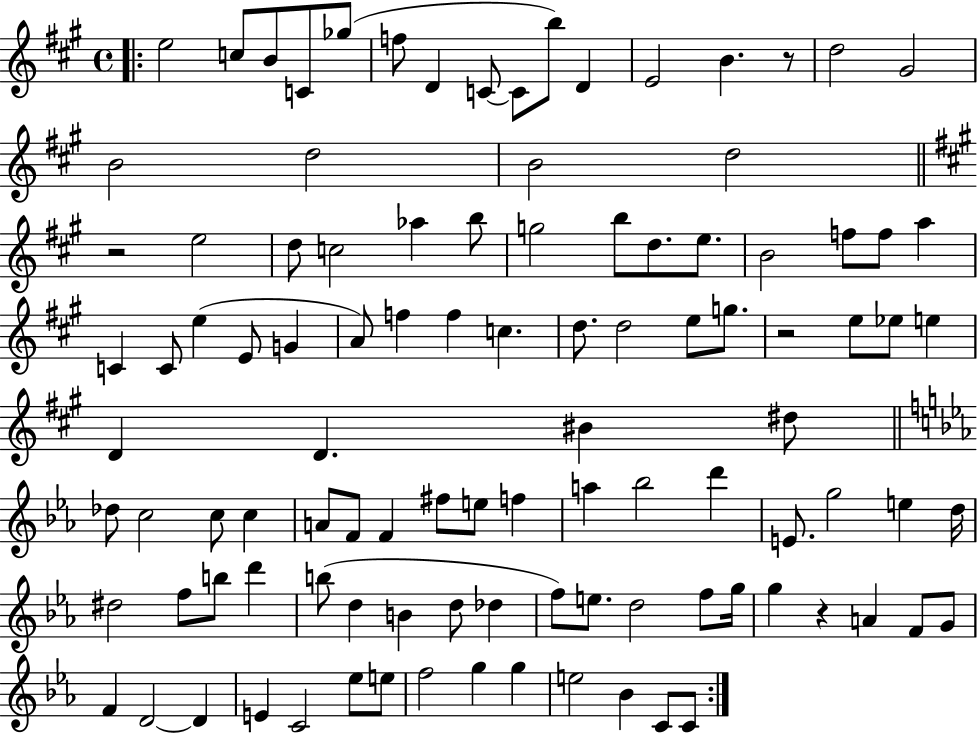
{
  \clef treble
  \time 4/4
  \defaultTimeSignature
  \key a \major
  \repeat volta 2 { \bar ".|:" e''2 c''8 b'8 c'8 ges''8( | f''8 d'4 c'8~ c'8 b''8) d'4 | e'2 b'4. r8 | d''2 gis'2 | \break b'2 d''2 | b'2 d''2 | \bar "||" \break \key a \major r2 e''2 | d''8 c''2 aes''4 b''8 | g''2 b''8 d''8. e''8. | b'2 f''8 f''8 a''4 | \break c'4 c'8 e''4( e'8 g'4 | a'8) f''4 f''4 c''4. | d''8. d''2 e''8 g''8. | r2 e''8 ees''8 e''4 | \break d'4 d'4. bis'4 dis''8 | \bar "||" \break \key ees \major des''8 c''2 c''8 c''4 | a'8 f'8 f'4 fis''8 e''8 f''4 | a''4 bes''2 d'''4 | e'8. g''2 e''4 d''16 | \break dis''2 f''8 b''8 d'''4 | b''8( d''4 b'4 d''8 des''4 | f''8) e''8. d''2 f''8 g''16 | g''4 r4 a'4 f'8 g'8 | \break f'4 d'2~ d'4 | e'4 c'2 ees''8 e''8 | f''2 g''4 g''4 | e''2 bes'4 c'8 c'8 | \break }
}